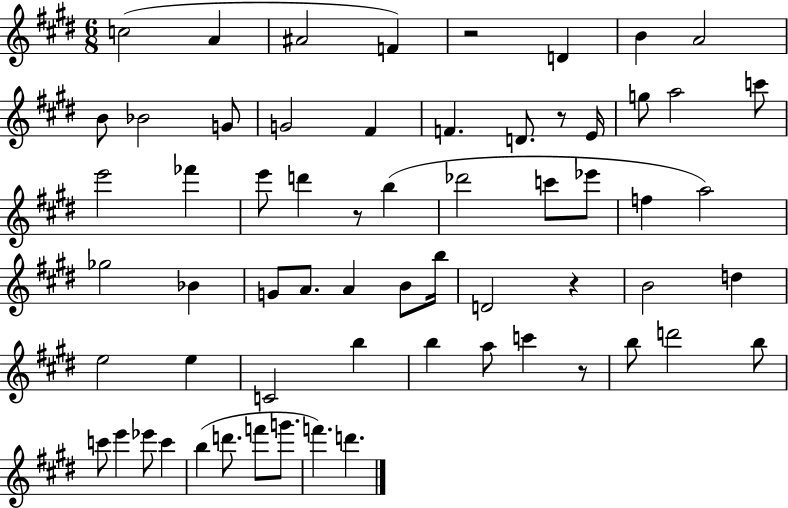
{
  \clef treble
  \numericTimeSignature
  \time 6/8
  \key e \major
  c''2( a'4 | ais'2 f'4) | r2 d'4 | b'4 a'2 | \break b'8 bes'2 g'8 | g'2 fis'4 | f'4. d'8. r8 e'16 | g''8 a''2 c'''8 | \break e'''2 fes'''4 | e'''8 d'''4 r8 b''4( | des'''2 c'''8 ees'''8 | f''4 a''2) | \break ges''2 bes'4 | g'8 a'8. a'4 b'8 b''16 | d'2 r4 | b'2 d''4 | \break e''2 e''4 | c'2 b''4 | b''4 a''8 c'''4 r8 | b''8 d'''2 b''8 | \break c'''8 e'''4 ees'''8 c'''4 | b''4( d'''8. f'''8 g'''8. | f'''4.) d'''4. | \bar "|."
}